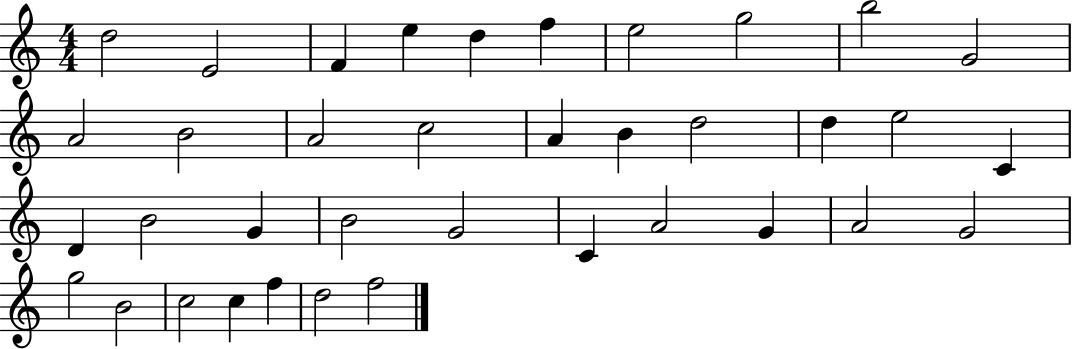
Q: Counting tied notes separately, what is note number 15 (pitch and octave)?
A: A4